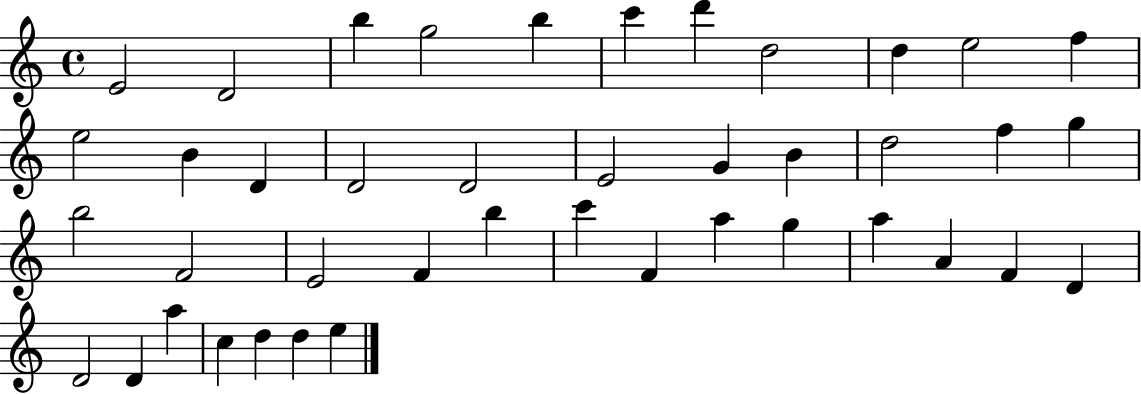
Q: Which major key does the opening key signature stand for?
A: C major